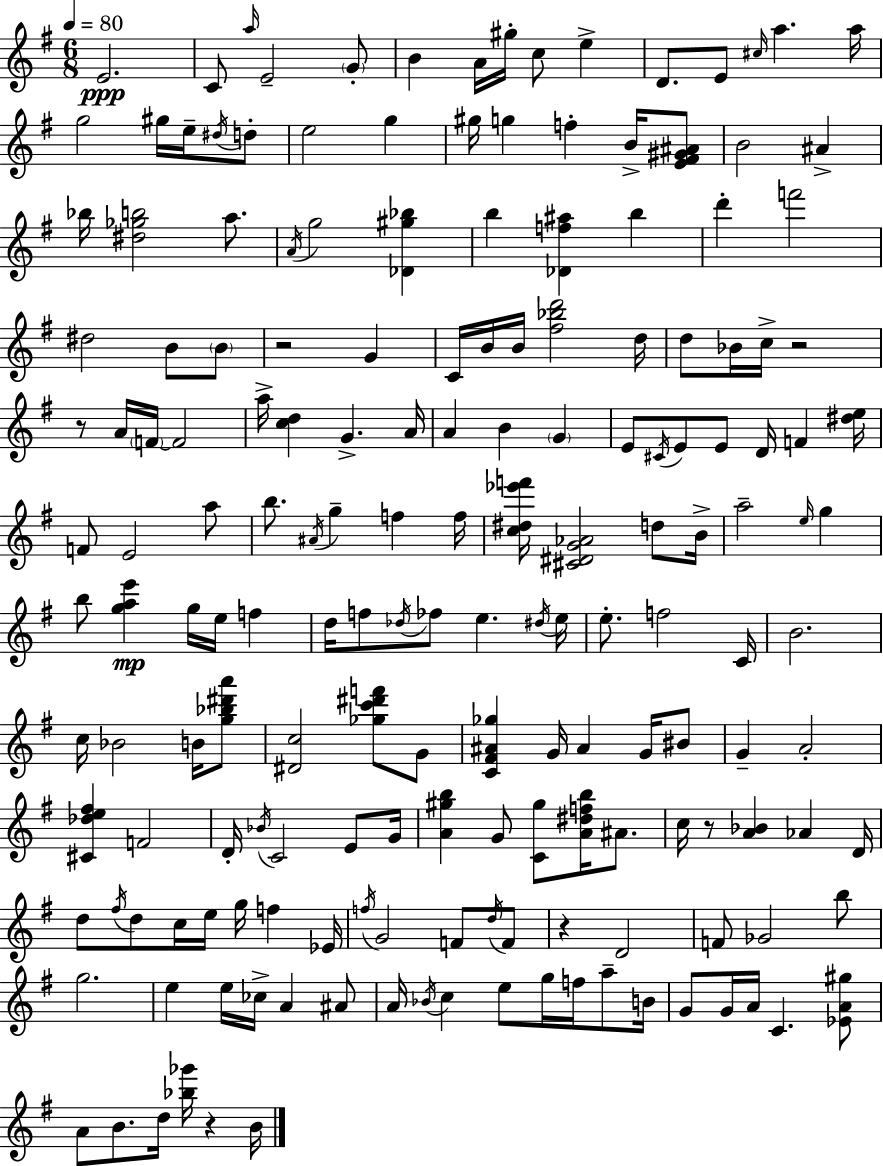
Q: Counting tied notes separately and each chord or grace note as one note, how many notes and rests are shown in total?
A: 177